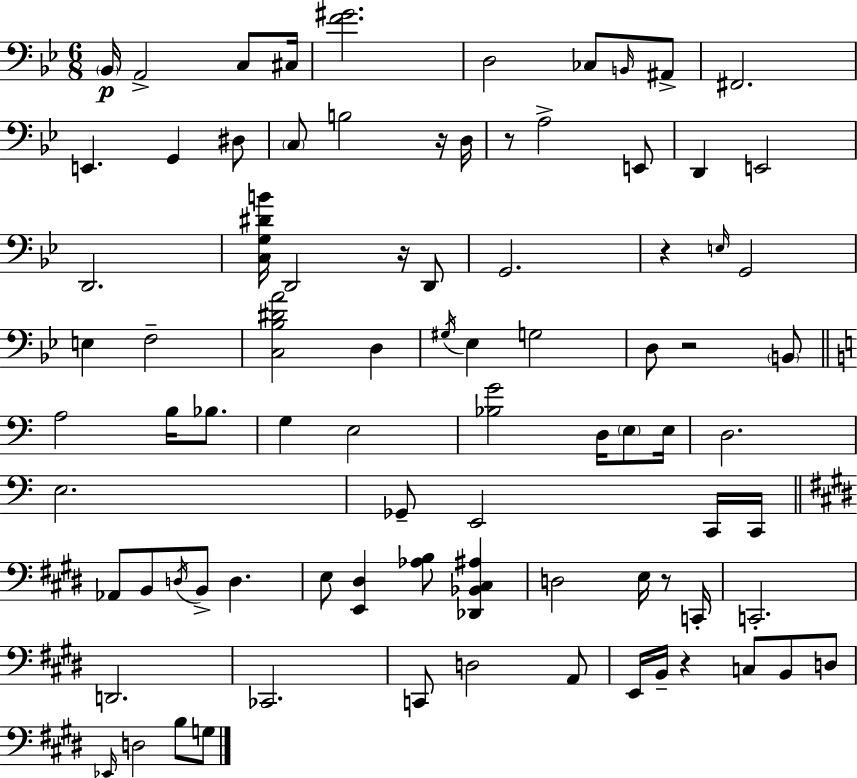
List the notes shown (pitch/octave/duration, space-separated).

Bb2/s A2/h C3/e C#3/s [F4,G#4]/h. D3/h Cb3/e {B2/s} A#2/e F#2/h. E2/q. G2/q D#3/e C3/e B3/h R/s D3/s R/e A3/h E2/e D2/q E2/h D2/h. [C3,G3,D#4,B4]/s D2/h R/s D2/e G2/h. R/q {E3/s} G2/h E3/q F3/h [C3,Bb3,D#4,A4]/h D3/q {G#3/s} Eb3/q G3/h D3/e R/h B2/e A3/h B3/s Bb3/e. G3/q E3/h [Bb3,G4]/h D3/s E3/e E3/s D3/h. E3/h. Gb2/e E2/h C2/s C2/s Ab2/e B2/e {D3/s} B2/e D3/q. E3/e [E2,D#3]/q [Ab3,B3]/e [Db2,Bb2,C#3,A#3]/q D3/h E3/s R/e C2/s C2/h. D2/h. Cb2/h. C2/e D3/h A2/e E2/s B2/s R/q C3/e B2/e D3/e {Eb2/s} D3/h B3/e G3/e